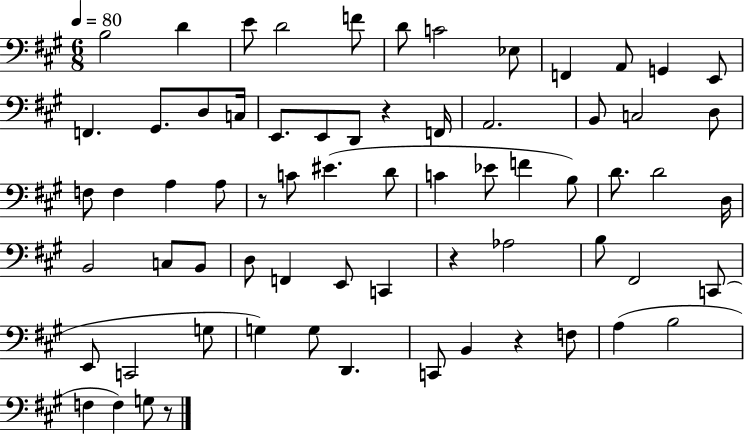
B3/h D4/q E4/e D4/h F4/e D4/e C4/h Eb3/e F2/q A2/e G2/q E2/e F2/q. G#2/e. D3/e C3/s E2/e. E2/e D2/e R/q F2/s A2/h. B2/e C3/h D3/e F3/e F3/q A3/q A3/e R/e C4/e E#4/q. D4/e C4/q Eb4/e F4/q B3/e D4/e. D4/h D3/s B2/h C3/e B2/e D3/e F2/q E2/e C2/q R/q Ab3/h B3/e F#2/h C2/e E2/e C2/h G3/e G3/q G3/e D2/q. C2/e B2/q R/q F3/e A3/q B3/h F3/q F3/q G3/e R/e